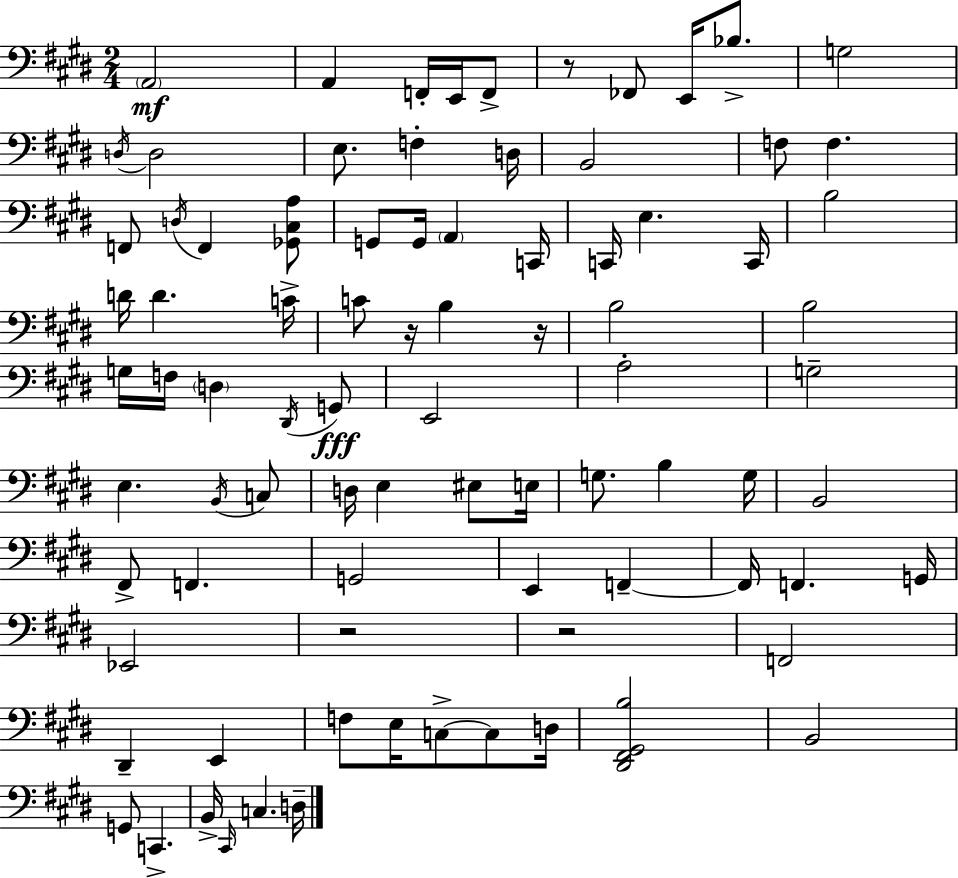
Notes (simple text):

A2/h A2/q F2/s E2/s F2/e R/e Fb2/e E2/s Bb3/e. G3/h {D3/s} D3/h E3/e. F3/q D3/s B2/h F3/e F3/q. F2/e {D3/s} F2/q [Gb2,C#3,A3]/e G2/e G2/s A2/q C2/s C2/s E3/q. C2/s B3/h D4/s D4/q. C4/s C4/e R/s B3/q R/s B3/h B3/h G3/s F3/s D3/q {D#2/s} G2/e E2/h A3/h G3/h E3/q. {B2/s} C3/e D3/s E3/q E#3/e E3/s G3/e. B3/q G3/s B2/h F#2/e F2/q. G2/h E2/q F2/q F2/s F2/q. G2/s Eb2/h R/h R/h F2/h D#2/q E2/q F3/e E3/s C3/e C3/e D3/s [D#2,F#2,G#2,B3]/h B2/h G2/e C2/q. B2/s {C#2/s} C3/q. D3/s